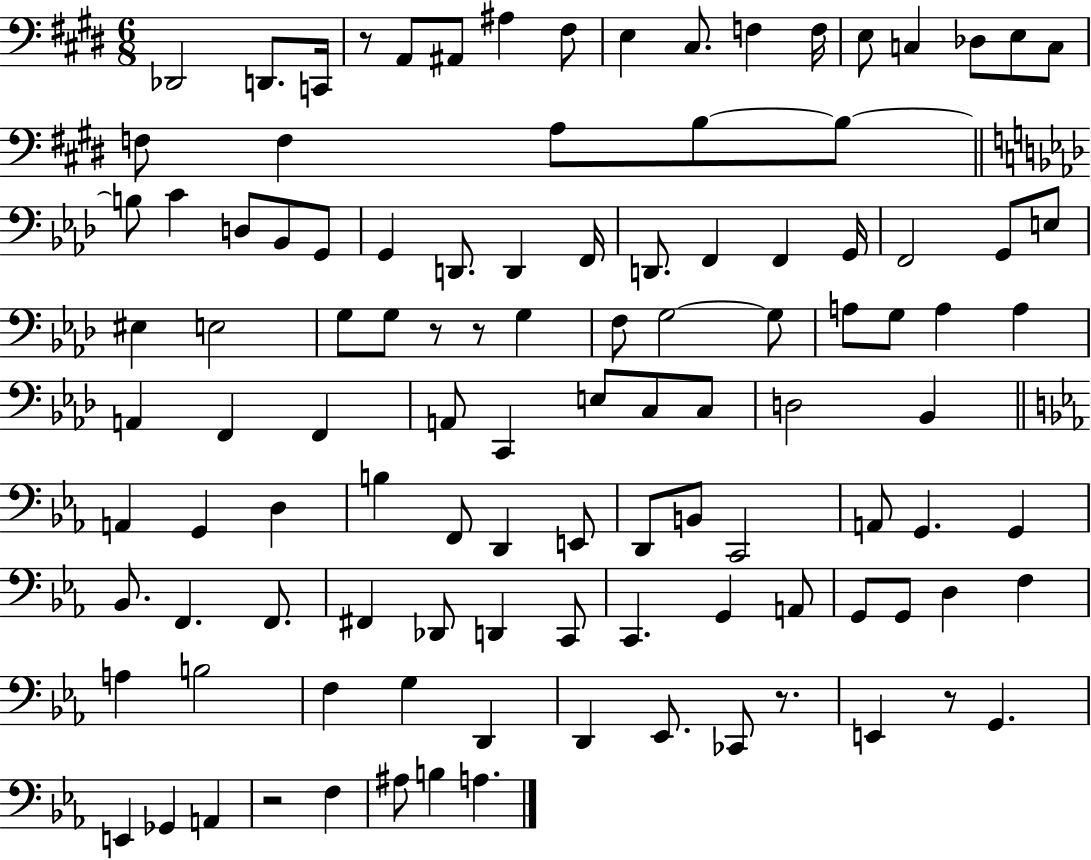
X:1
T:
M:6/8
L:1/8
K:E clef=bass
_D,,4 =D,,3/2 =C,,/2 | z A,, ^A,, ^A,2 F, | E,2 C,3/2 =F,2 =F,/2 | E, =C,2 _D, E, =C, |
=F, =F,2 A, B,- B,- ||
K:Fm clef=bass
=B, C2 =D, _B,, G,, | G,,2 =D,,3/2 =D,,2 F,,/2 | =D,,3/2 F,,2 F,,2 G,,/2 | F,,4 G,, =E, |
^E,2 =E,4 | G, G, z z G,2 | F, G,4- G, | =A, G, =A,2 =A,2 |
=A,,2 F,,2 F,,2 | =A,, C,,2 =E, C, C, | =D,4 B,,2 ||
K:Eb clef=bass
=A,,2 G,,2 D,2 | =B,2 F,, D,,2 =E,, | D,, =B,, C,,4 | =A,, G,,3 G,,2 |
B,,3/2 F,,3 F,,3/2 | ^F,,2 _D,, =D,,2 C,, | C,,3 G,,2 =A,, | G,, G,, D,2 F,2 |
=A,2 =B,4 | F,2 G,2 D,,2 | D,,2 E,,3/2 _C,, z3/2 | =E,,2 z G,,3 |
=E,,2 _G,,2 =A,,2 | z4 F,2 | ^A, =B,2 =A,3 |]